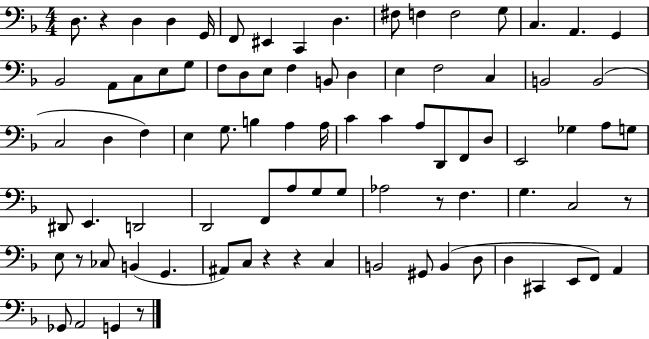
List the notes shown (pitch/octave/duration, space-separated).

D3/e. R/q D3/q D3/q G2/s F2/e E#2/q C2/q D3/q. F#3/e F3/q F3/h G3/e C3/q. A2/q. G2/q Bb2/h A2/e C3/e E3/e G3/e F3/e D3/e E3/e F3/q B2/e D3/q E3/q F3/h C3/q B2/h B2/h C3/h D3/q F3/q E3/q G3/e. B3/q A3/q A3/s C4/q C4/q A3/e D2/e F2/e D3/e E2/h Gb3/q A3/e G3/e D#2/e E2/q. D2/h D2/h F2/e A3/e G3/e G3/e Ab3/h R/e F3/q. G3/q. C3/h R/e E3/e R/e Cb3/e B2/q G2/q. A#2/e C3/e R/q R/q C3/q B2/h G#2/e B2/q D3/e D3/q C#2/q E2/e F2/e A2/q Gb2/e A2/h G2/q R/e